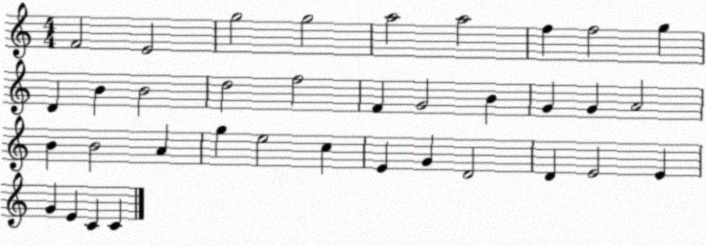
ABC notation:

X:1
T:
M:4/4
L:1/8
K:C
F4 E4 | g4 g4 | a4 a4 | f2 f4 g2 |
D2 B2 B4 | d4 f4 | F2 G4 B2 | G2 G2 A4 |
B2 B4 A2 | g2 e4 c2 | E2 G2 D4 | D2 E4 E2 |
G2 E2 C2 C2 |]